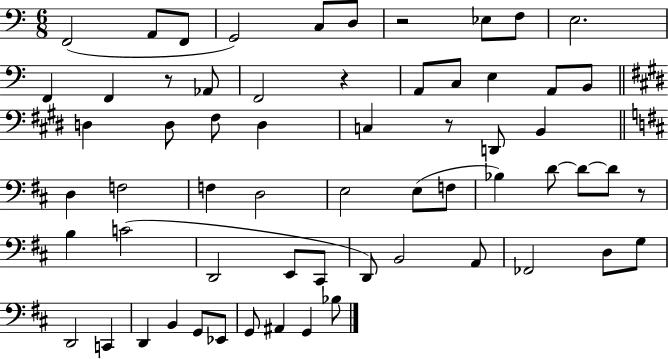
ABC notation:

X:1
T:
M:6/8
L:1/8
K:C clef=bass
(F,,4 A,, F,, | G,,4) C, D, | z4 _E, F, | E,6 |
F,,2 F,,2 z _A,, | F,,4 z2 | A,, C, E,2 A,, B,, ||
K:E clef=bass
=D,2 =D, F, =D,2 | =C,2 z =D,, B,,2 ||
K:D clef=bass
D,2 =F,4 | =F,2 D,4 | E,4 (E, =F, | _B,2) D- D- D z |
B,2 (=C4 | D,,4 E,, C,, | D,,) B,,4 A,, | _F,,4 D, G, |
D,,4 =C,,2 | D,,2 B,,2 G,, _E,, | G,, ^A,,2 G,,2 _B, |]